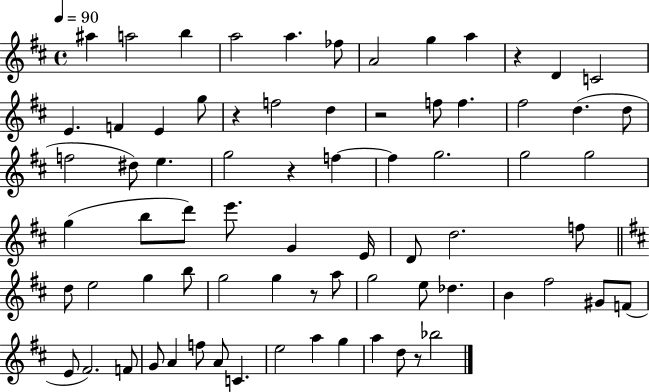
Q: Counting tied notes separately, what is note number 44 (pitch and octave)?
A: B5